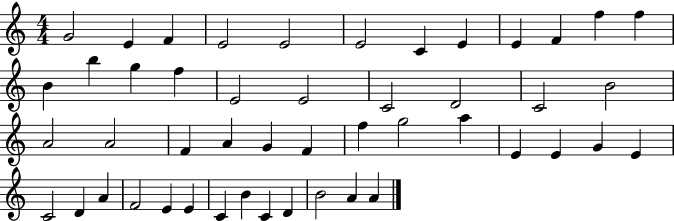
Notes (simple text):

G4/h E4/q F4/q E4/h E4/h E4/h C4/q E4/q E4/q F4/q F5/q F5/q B4/q B5/q G5/q F5/q E4/h E4/h C4/h D4/h C4/h B4/h A4/h A4/h F4/q A4/q G4/q F4/q F5/q G5/h A5/q E4/q E4/q G4/q E4/q C4/h D4/q A4/q F4/h E4/q E4/q C4/q B4/q C4/q D4/q B4/h A4/q A4/q